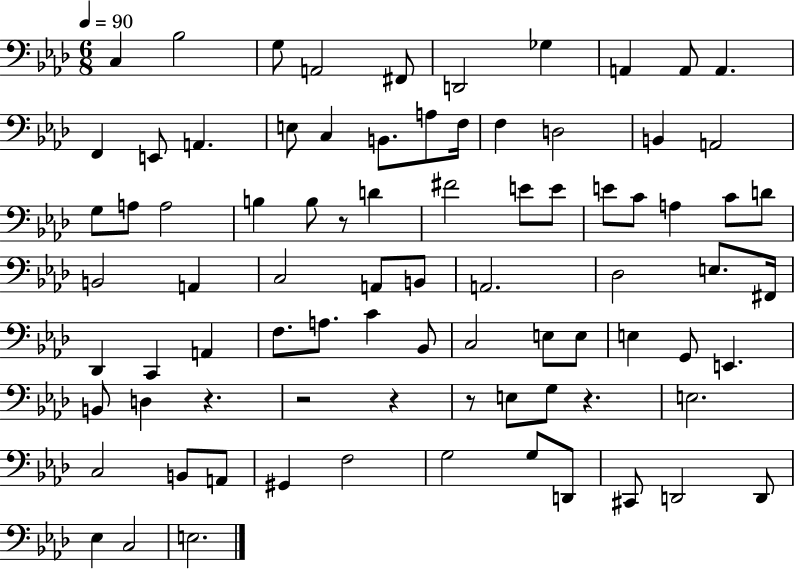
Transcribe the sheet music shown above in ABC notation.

X:1
T:
M:6/8
L:1/8
Q:1/4=90
K:Ab clef=bass
C,2 B,4 | G, =A,,4 ^F,, | =D,,4 _G,2 | =A,,2 =A,, =A,,3 |
F,,2 =E,, =A,,3 | =E, C,2 =B,,3/2 =A, F,/2 | F,2 =D,4 | =B,,2 =A,,4 |
G, =A, =A,4 | =B,2 =B, z =D2 | ^F4 =E =E | =E C =A,2 C =D |
=B,,4 =A,,2 | C,4 =A,, =B,, | =A,,6 | D,4 =E,3/2 ^F,,/2 |
D,,2 C,,2 =A,,2 | F,3/2 =A,3/2 C2 B,, | C,4 =E, =E, | =E,2 G,, =E,,3 |
=B,, =D,2 z3 | z4 z2 | z =E, G, z3 | =E,6 |
C,4 =B,, =A,, | ^G,,2 F,4 | G,4 G, =D,, | ^C,, =D,,4 =D,, |
E,2 C,4 | =E,6 |]